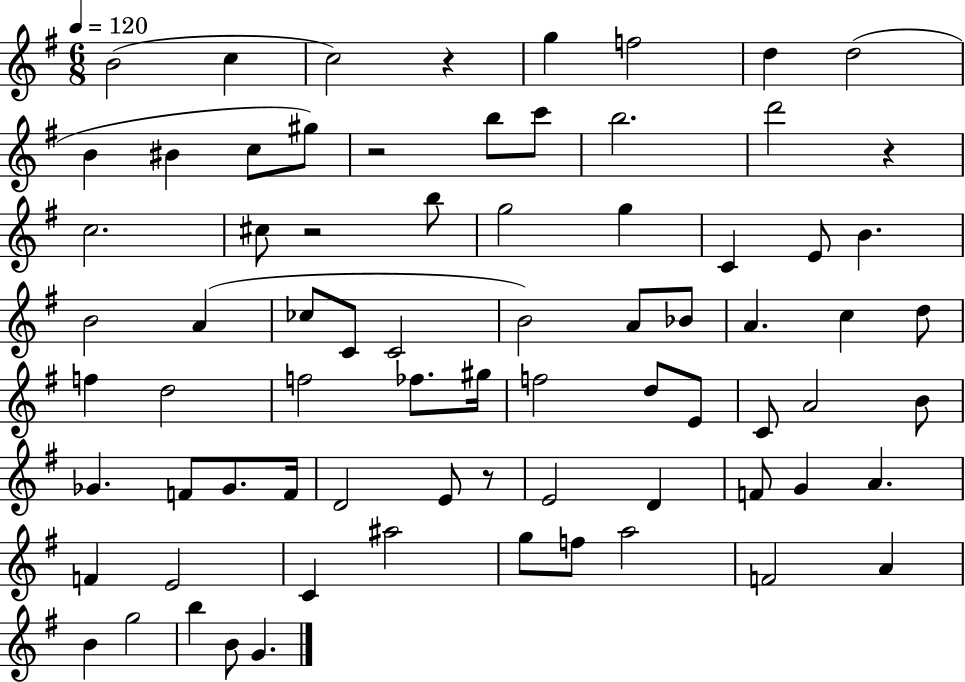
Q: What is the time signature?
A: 6/8